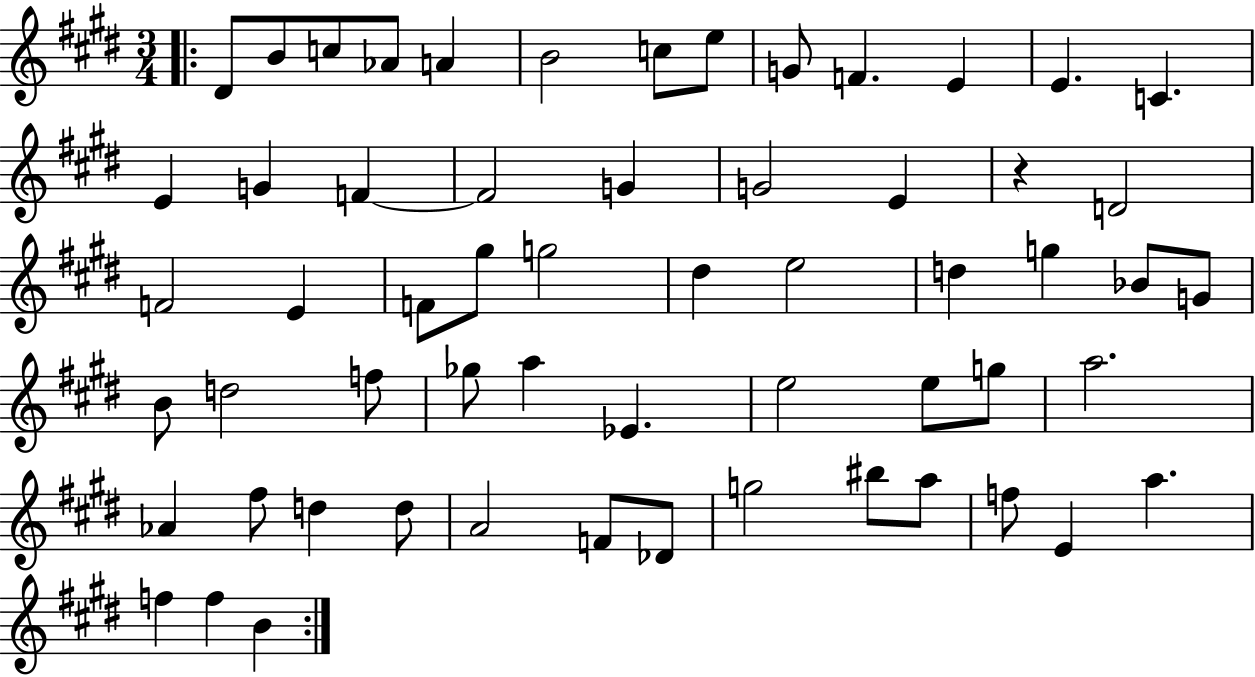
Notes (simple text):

D#4/e B4/e C5/e Ab4/e A4/q B4/h C5/e E5/e G4/e F4/q. E4/q E4/q. C4/q. E4/q G4/q F4/q F4/h G4/q G4/h E4/q R/q D4/h F4/h E4/q F4/e G#5/e G5/h D#5/q E5/h D5/q G5/q Bb4/e G4/e B4/e D5/h F5/e Gb5/e A5/q Eb4/q. E5/h E5/e G5/e A5/h. Ab4/q F#5/e D5/q D5/e A4/h F4/e Db4/e G5/h B#5/e A5/e F5/e E4/q A5/q. F5/q F5/q B4/q